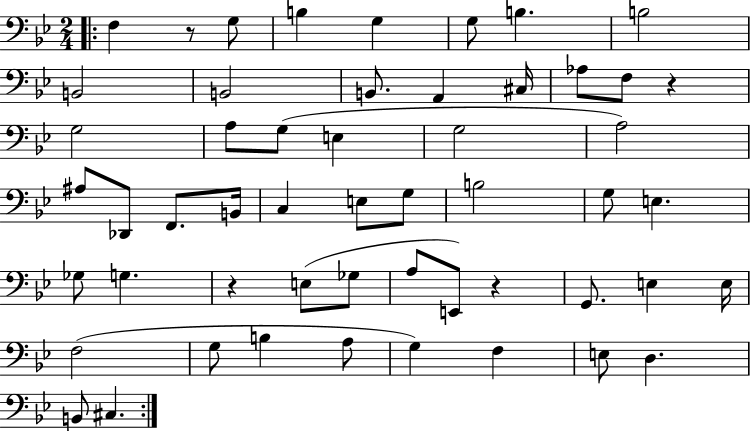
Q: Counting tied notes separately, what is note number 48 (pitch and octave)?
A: B2